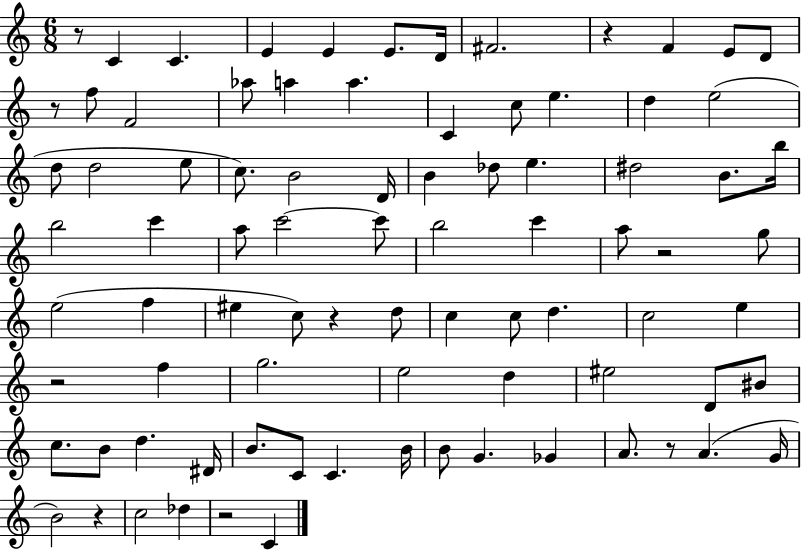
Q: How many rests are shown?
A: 9